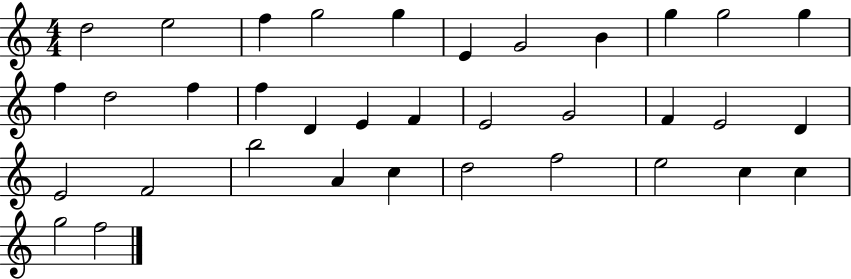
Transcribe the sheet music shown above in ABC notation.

X:1
T:
M:4/4
L:1/8
K:C
d4 e4 | f2 g4 g2 | E2 G4 B2 | g2 g4 g2 |
f2 d4 f2 | f2 D2 E2 F2 | E4 G4 | F2 E4 D2 |
E4 F4 | b4 A2 c2 | d4 f4 | e4 c2 c2 |
g4 f4 |]